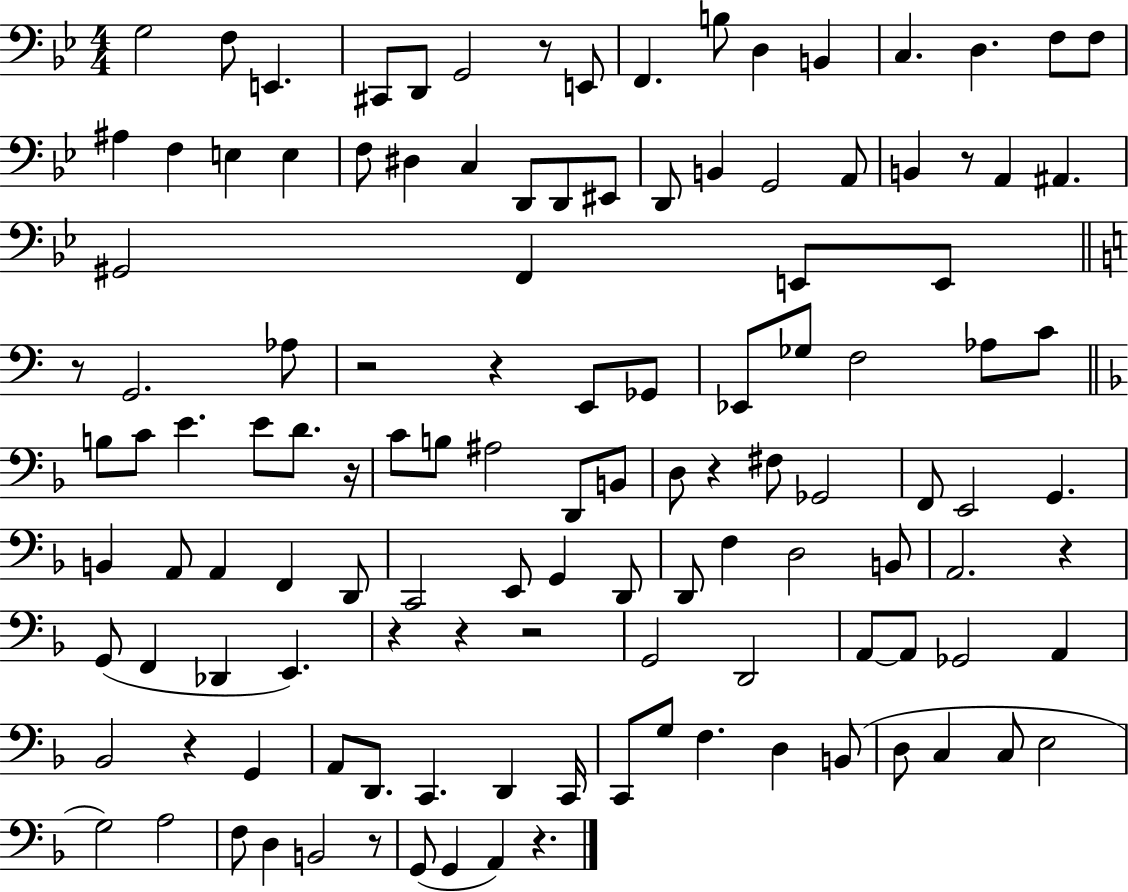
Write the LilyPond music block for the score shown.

{
  \clef bass
  \numericTimeSignature
  \time 4/4
  \key bes \major
  g2 f8 e,4. | cis,8 d,8 g,2 r8 e,8 | f,4. b8 d4 b,4 | c4. d4. f8 f8 | \break ais4 f4 e4 e4 | f8 dis4 c4 d,8 d,8 eis,8 | d,8 b,4 g,2 a,8 | b,4 r8 a,4 ais,4. | \break gis,2 f,4 e,8 e,8 | \bar "||" \break \key c \major r8 g,2. aes8 | r2 r4 e,8 ges,8 | ees,8 ges8 f2 aes8 c'8 | \bar "||" \break \key f \major b8 c'8 e'4. e'8 d'8. r16 | c'8 b8 ais2 d,8 b,8 | d8 r4 fis8 ges,2 | f,8 e,2 g,4. | \break b,4 a,8 a,4 f,4 d,8 | c,2 e,8 g,4 d,8 | d,8 f4 d2 b,8 | a,2. r4 | \break g,8( f,4 des,4 e,4.) | r4 r4 r2 | g,2 d,2 | a,8~ a,8 ges,2 a,4 | \break bes,2 r4 g,4 | a,8 d,8. c,4. d,4 c,16 | c,8 g8 f4. d4 b,8( | d8 c4 c8 e2 | \break g2) a2 | f8 d4 b,2 r8 | g,8( g,4 a,4) r4. | \bar "|."
}